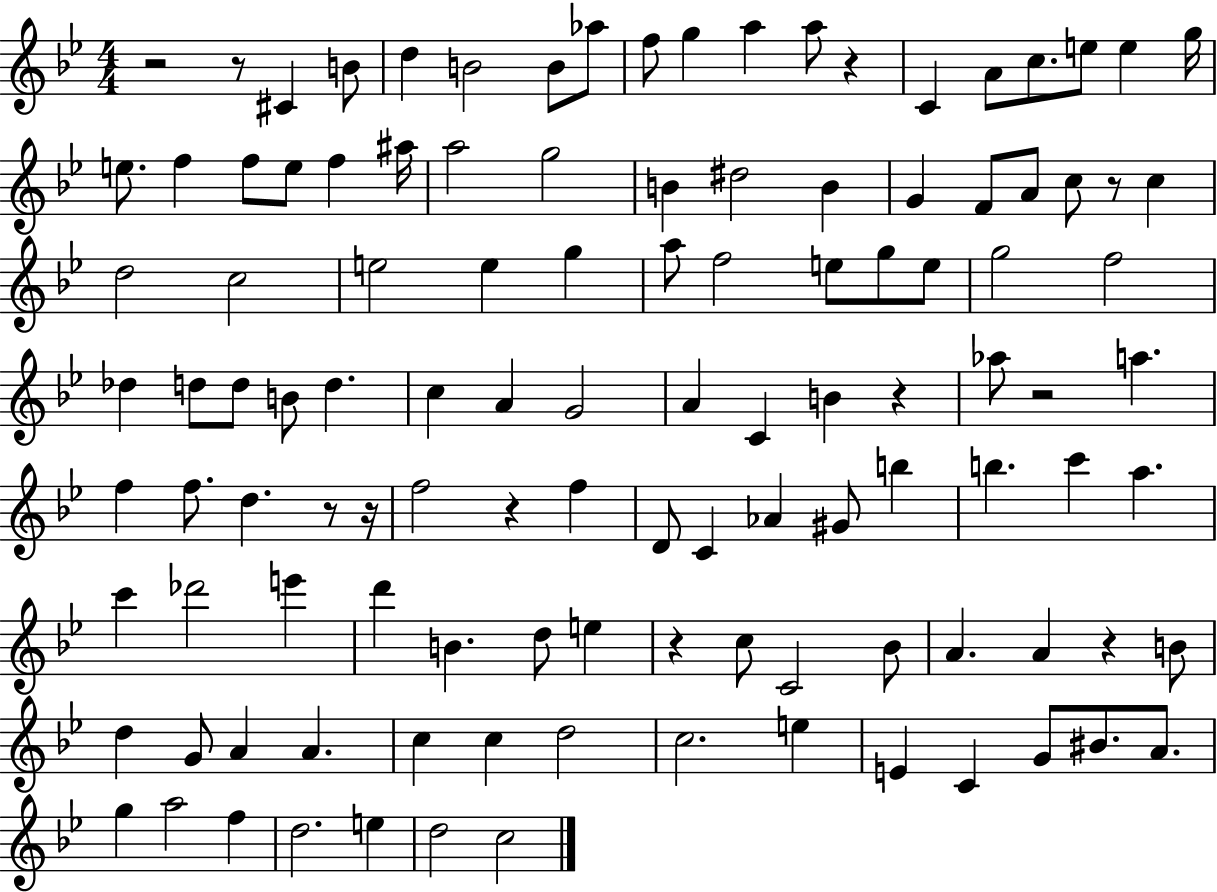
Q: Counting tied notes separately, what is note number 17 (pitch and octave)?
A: E5